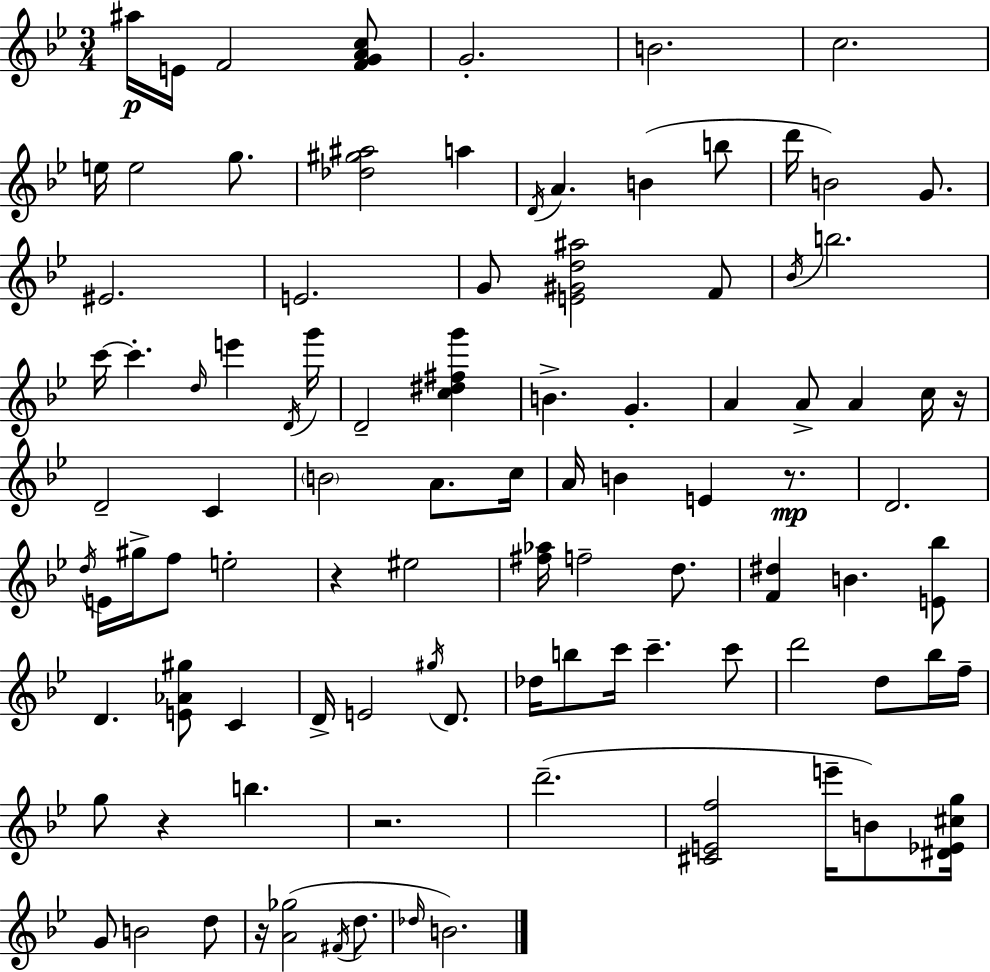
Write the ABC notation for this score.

X:1
T:
M:3/4
L:1/8
K:Gm
!p!^a/2 =E/2 F4 [FG=Ac] | .G6 | =B6 | c6 |
=e/2 =e4 g3/2 | [_d^g^a]4 =a2 | {/D/2} A3 (=B2 =b | d'/2 =B4) G3/2 |
^E6 | =E6 | G [=E^Gd^a]4 F | {/B/2} =b6 |
c'/2- .c'3 {d/2} =e'2 {/D/2} g'/2 | !tenuto!D4 [c^d^fg']2 | !accent!=B3 .G3 | A2 !accent!A A2 c/2 z/2 |
!tenuto!D4 C2 | =B4 A3/2 c/2 | A/2 =B2 =E2 !mp!z3/2 | D6 |
{/d/2} =E/2 !accent!^g/2 f .=e4 | z2 ^e4 | [^f_a]/2 !tenuto!=f4 d3/2 | [F^d]2 =B3 [=E_b] |
D3 [=E_A^g] C2 | !accent!D/2 =E4 {/^g/2} D3/2 | _d/2 =b c'/2 !tenuto!c'3 c' | d'4 d b/2 !tenuto!f/2 |
g z2 =b3 | z6 | (!tenuto!d'6 | [^C=Ef]4 !tenuto!=e'/2 =B) [^D_E^cg]/2 |
G =B4 d | z/2 ([A_g]4 {/^F/2} d3/2 | {_d/2} =B6) |]